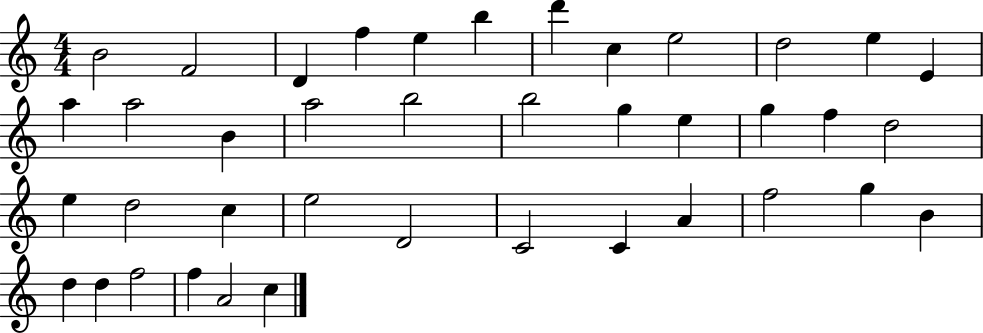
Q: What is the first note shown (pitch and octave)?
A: B4